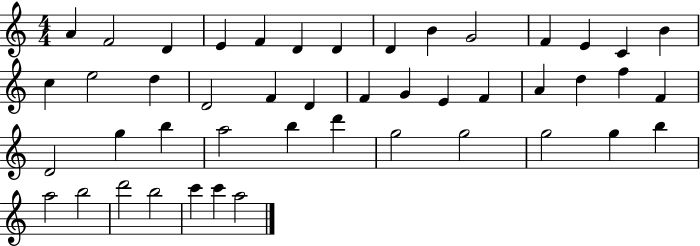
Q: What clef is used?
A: treble